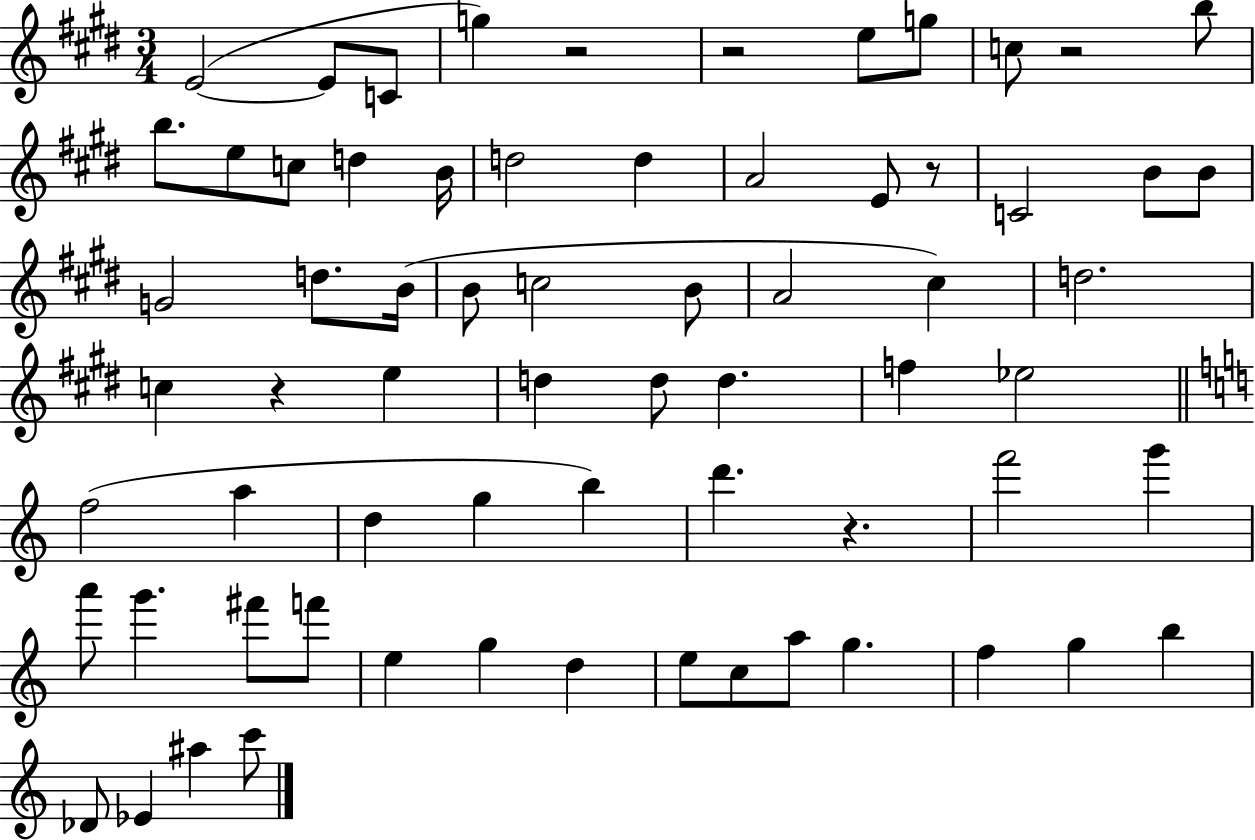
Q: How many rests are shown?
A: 6